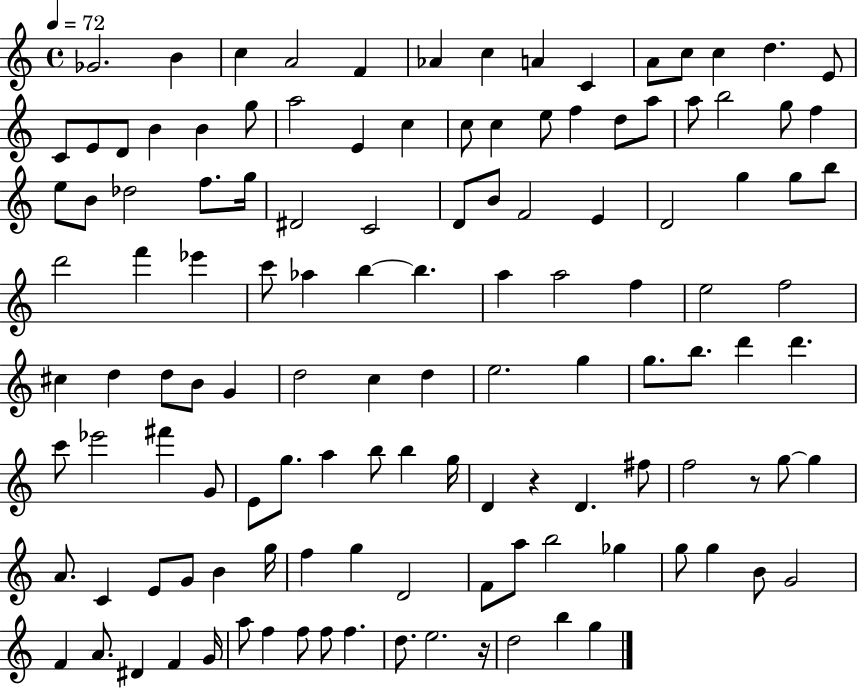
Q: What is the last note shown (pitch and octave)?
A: G5